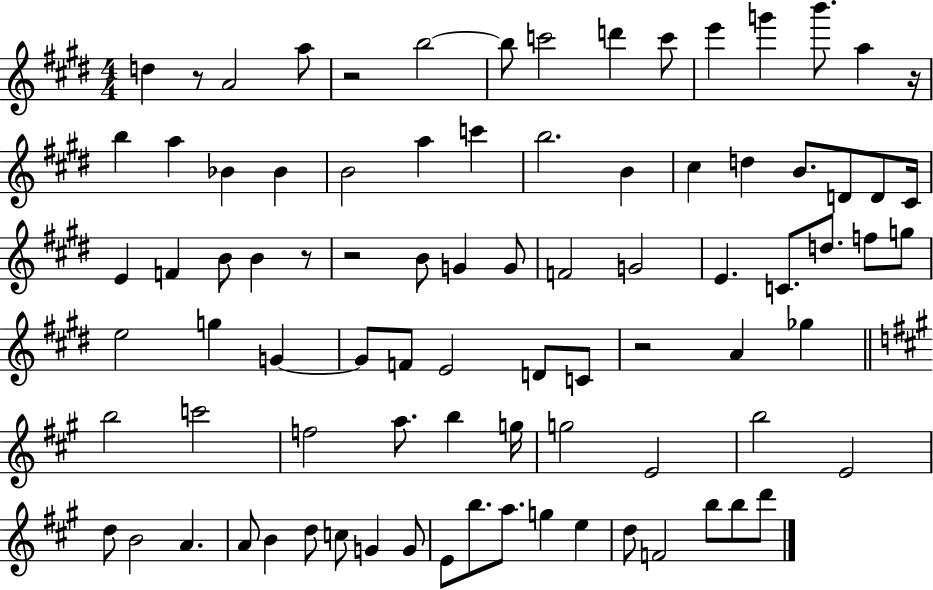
X:1
T:
M:4/4
L:1/8
K:E
=d2 z A4 a | z4 b4- | b =c'4 =d'2 =c' | e'2 =g'2 b'3/2 a2 z/2 |
b2 a2 _B2 _B2 | B4 a2 =c'2 | b6 B2 | c2 =d2 B3/2 =D =D C/2 |
E2 =F2 B B2 z | z4 B =G2 =G | =F4 =G4 | E3 =C3/2 =d3/2 =f =g |
e4 =g2 =G2- | =G =F E4 =D =C | z4 A2 _g2 ||
K:A
b4 =c'4 | =f4 a3/2 b2 =g/2 | =g4 E4 | b4 E4 |
d B4 A3 | A B2 d =c =G2 =G | E b3/2 a3/2 =g2 e2 | d =F4 b b d' |]